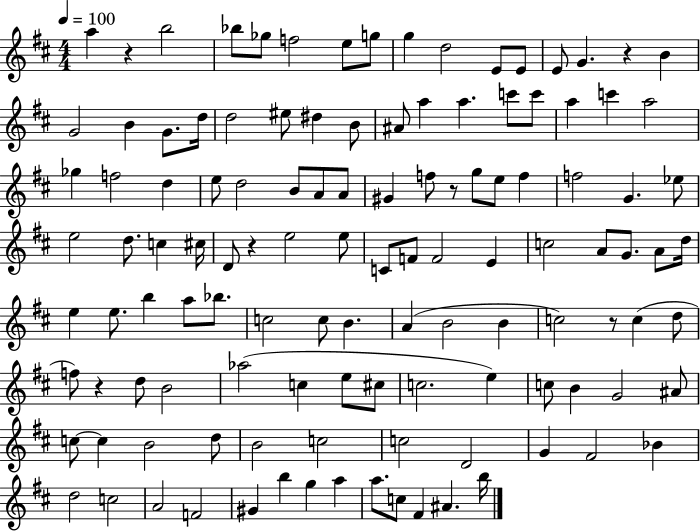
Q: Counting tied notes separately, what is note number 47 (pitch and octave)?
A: E5